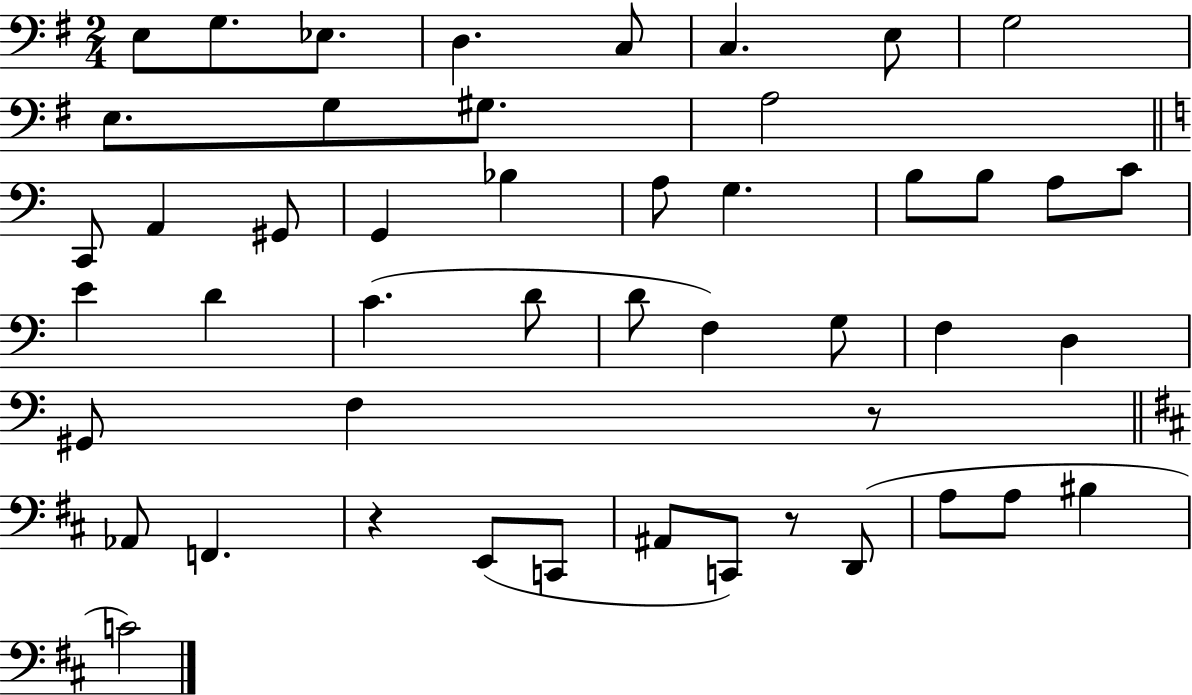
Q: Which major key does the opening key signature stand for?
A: G major